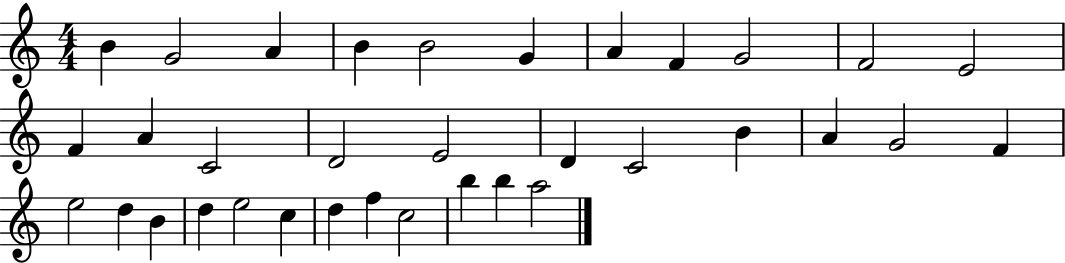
B4/q G4/h A4/q B4/q B4/h G4/q A4/q F4/q G4/h F4/h E4/h F4/q A4/q C4/h D4/h E4/h D4/q C4/h B4/q A4/q G4/h F4/q E5/h D5/q B4/q D5/q E5/h C5/q D5/q F5/q C5/h B5/q B5/q A5/h